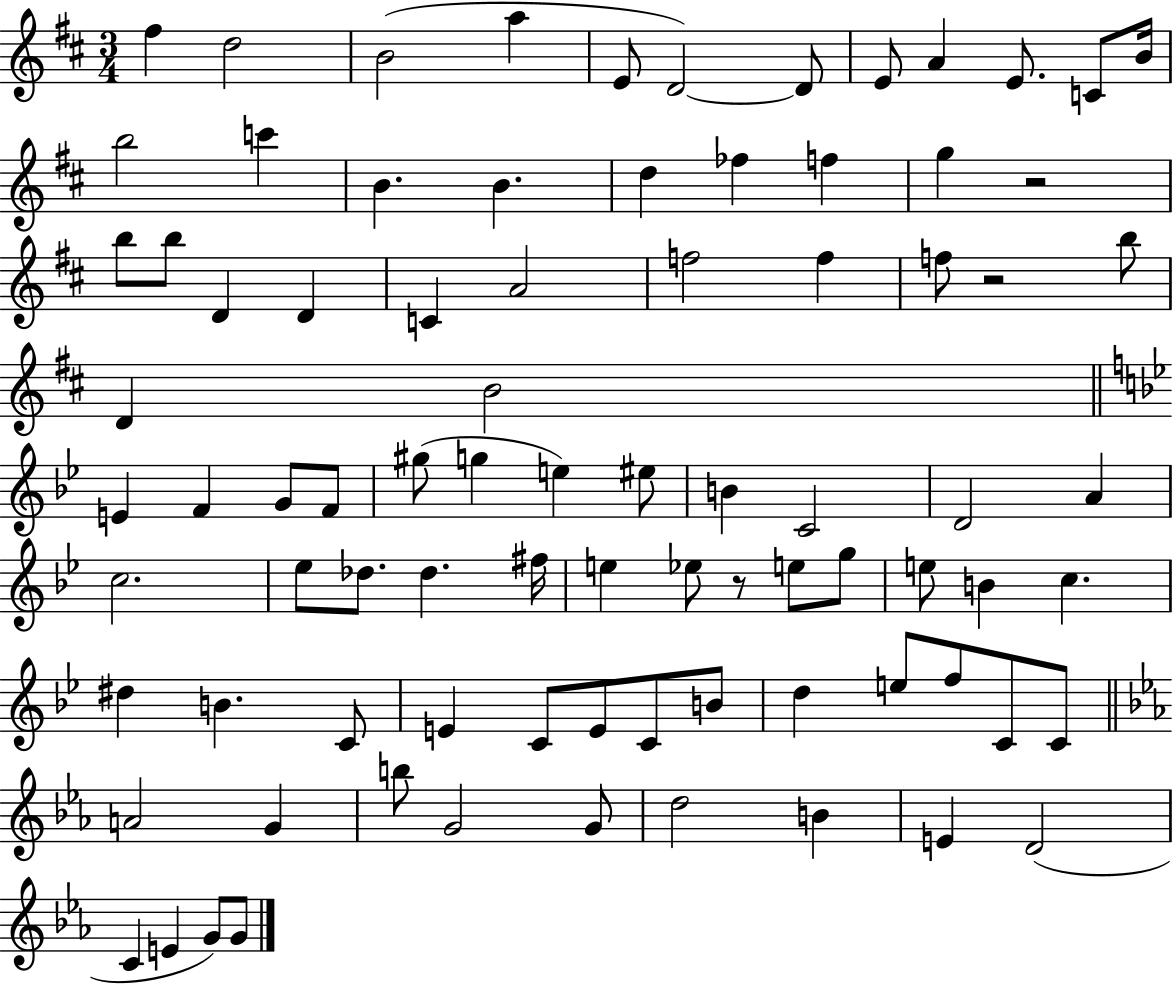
F#5/q D5/h B4/h A5/q E4/e D4/h D4/e E4/e A4/q E4/e. C4/e B4/s B5/h C6/q B4/q. B4/q. D5/q Fb5/q F5/q G5/q R/h B5/e B5/e D4/q D4/q C4/q A4/h F5/h F5/q F5/e R/h B5/e D4/q B4/h E4/q F4/q G4/e F4/e G#5/e G5/q E5/q E#5/e B4/q C4/h D4/h A4/q C5/h. Eb5/e Db5/e. Db5/q. F#5/s E5/q Eb5/e R/e E5/e G5/e E5/e B4/q C5/q. D#5/q B4/q. C4/e E4/q C4/e E4/e C4/e B4/e D5/q E5/e F5/e C4/e C4/e A4/h G4/q B5/e G4/h G4/e D5/h B4/q E4/q D4/h C4/q E4/q G4/e G4/e